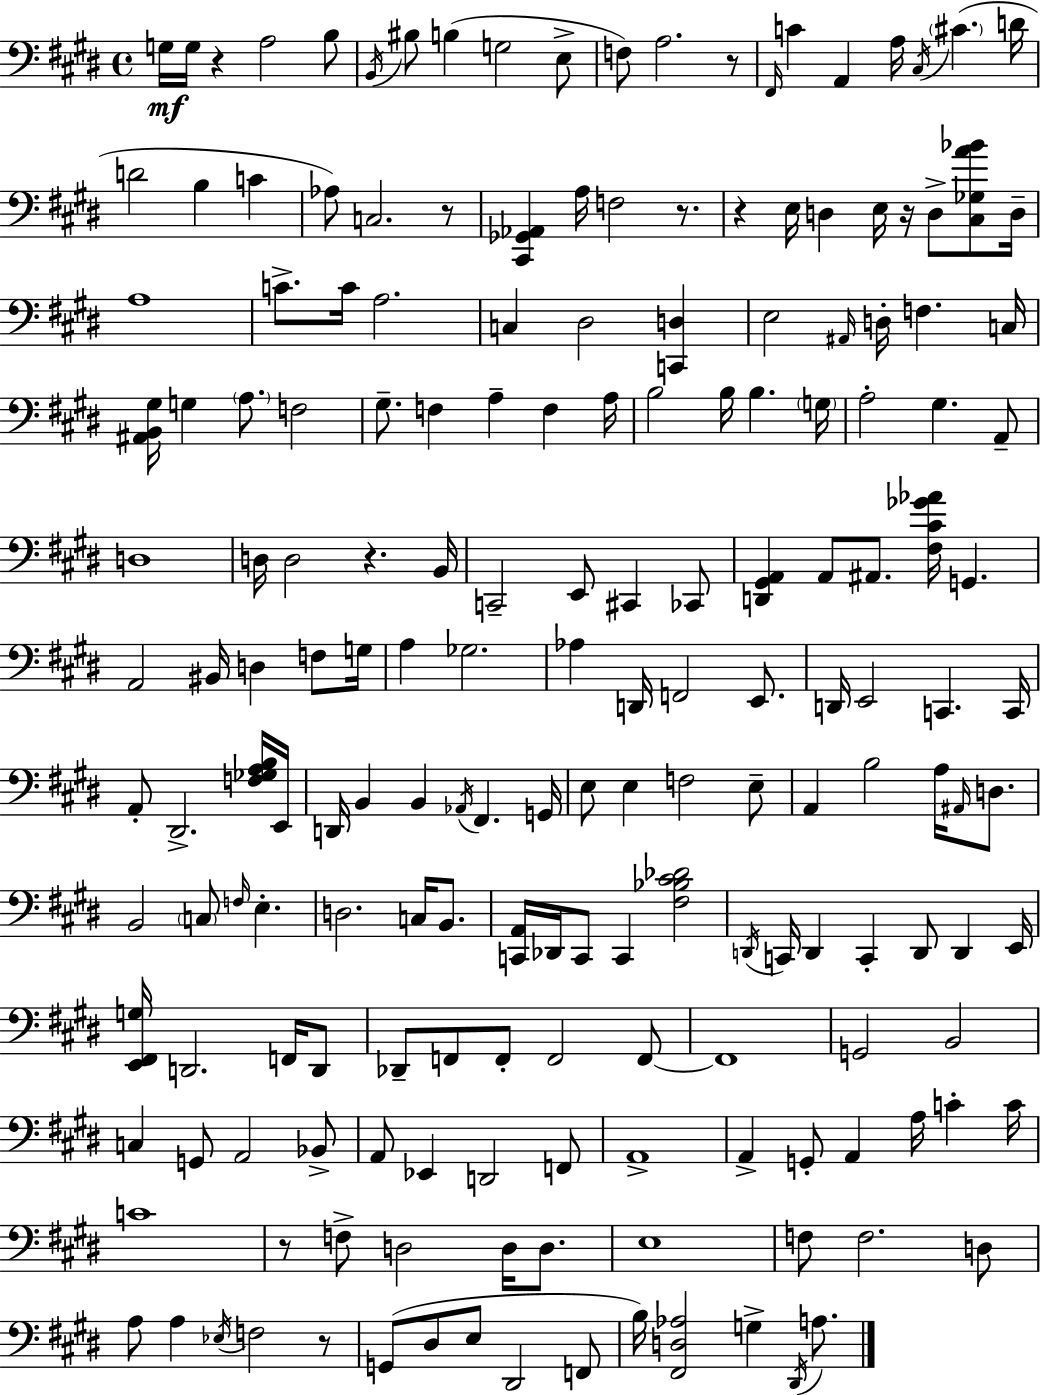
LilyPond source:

{
  \clef bass
  \time 4/4
  \defaultTimeSignature
  \key e \major
  g16\mf g16 r4 a2 b8 | \acciaccatura { b,16 } bis8 b4( g2 e8-> | f8) a2. r8 | \grace { fis,16 } c'4 a,4 a16 \acciaccatura { cis16 } \parenthesize cis'4.( d'16 | \break d'2 b4 c'4 | aes8) c2. r8 | <cis, ges, aes,>4 a16 f2 r8. | r4 e16 d4 e16 r16 d8-> <cis ges a' bes'>8 d16-- | \break a1 | c'8.-> c'16 a2. | c4 dis2 <c, d>4 | e2 \grace { ais,16 } d16-. f4. c16 | \break <ais, b, gis>16 g4 \parenthesize a8. f2 | gis8.-- f4 a4-- f4 a16 | b2 b16 b4. \parenthesize g16 | a2-. gis4. a,8-- | \break d1 | d16 d2 r4. b,16 | c,2-- e,8 cis,4 ces,8 | <d, gis, a,>4 a,8 ais,8. <fis cis' ges' aes'>16 g,4. | \break a,2 bis,16 d4 f8 g16 | a4 ges2. | aes4 d,16 f,2 e,8. | d,16 e,2 c,4. c,16 | \break a,8-. dis,2.-> <f ges a b>16 e,16 | d,16 b,4 b,4 \acciaccatura { aes,16 } fis,4. g,16 | e8 e4 f2 e8-- | a,4 b2 a16 \grace { ais,16 } d8. | \break b,2 \parenthesize c8 \grace { f16 } e4.-. | d2. c16 b,8. | <c, a,>16 des,16 c,8 c,4 <fis bes cis' des'>2 | \acciaccatura { d,16 } c,16 d,4 c,4-. d,8 d,4 e,16 | \break <e, fis, g>16 d,2. f,16 d,8 | des,8-- f,8 f,8-. f,2 f,8~ | f,1 | g,2 b,2 | \break c4 g,8 a,2 bes,8-> | a,8 ees,4 d,2 f,8 | a,1-> | a,4-> g,8-. a,4 a16 c'4-. c'16 | \break c'1 | r8 f8-> d2 d16 d8. | e1 | f8 f2. d8 | \break a8 a4 \acciaccatura { ees16 } f2 r8 | g,8( dis8 e8 dis,2 f,8 | b16) <fis, d aes>2 g4-> \acciaccatura { dis,16 } a8. | \bar "|."
}